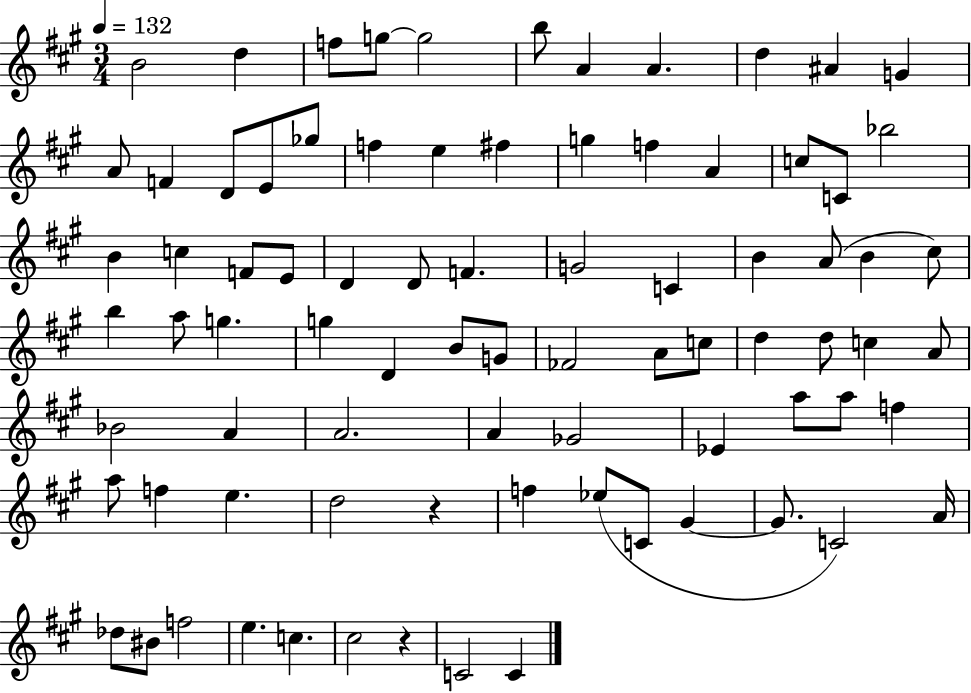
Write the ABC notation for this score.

X:1
T:
M:3/4
L:1/8
Q:1/4=132
K:A
B4 d2 | =f =g- =g4 | b A2 A3 | d2 ^A2 =G2 |
A =F2 D E _g | =f2 e2 ^f2 | =g2 =f2 A2 | =c =C _b4 |
B2 =c2 =F E | D2 D =F3 | =G4 =C2 | B2 (A B2 c) |
b2 a =g3 | =g2 D2 B =G | _F4 A =c | d2 d =c2 A |
_B4 A2 | A6 | A2 _G4 | _E2 a a =f2 |
a =f2 e3 | d4 z2 | =f2 (_e =C G2- | G3/2 =C4) A/2 |
_d ^B =f4 | e3 =c3 | c4 z2 | =C4 =C2 |]